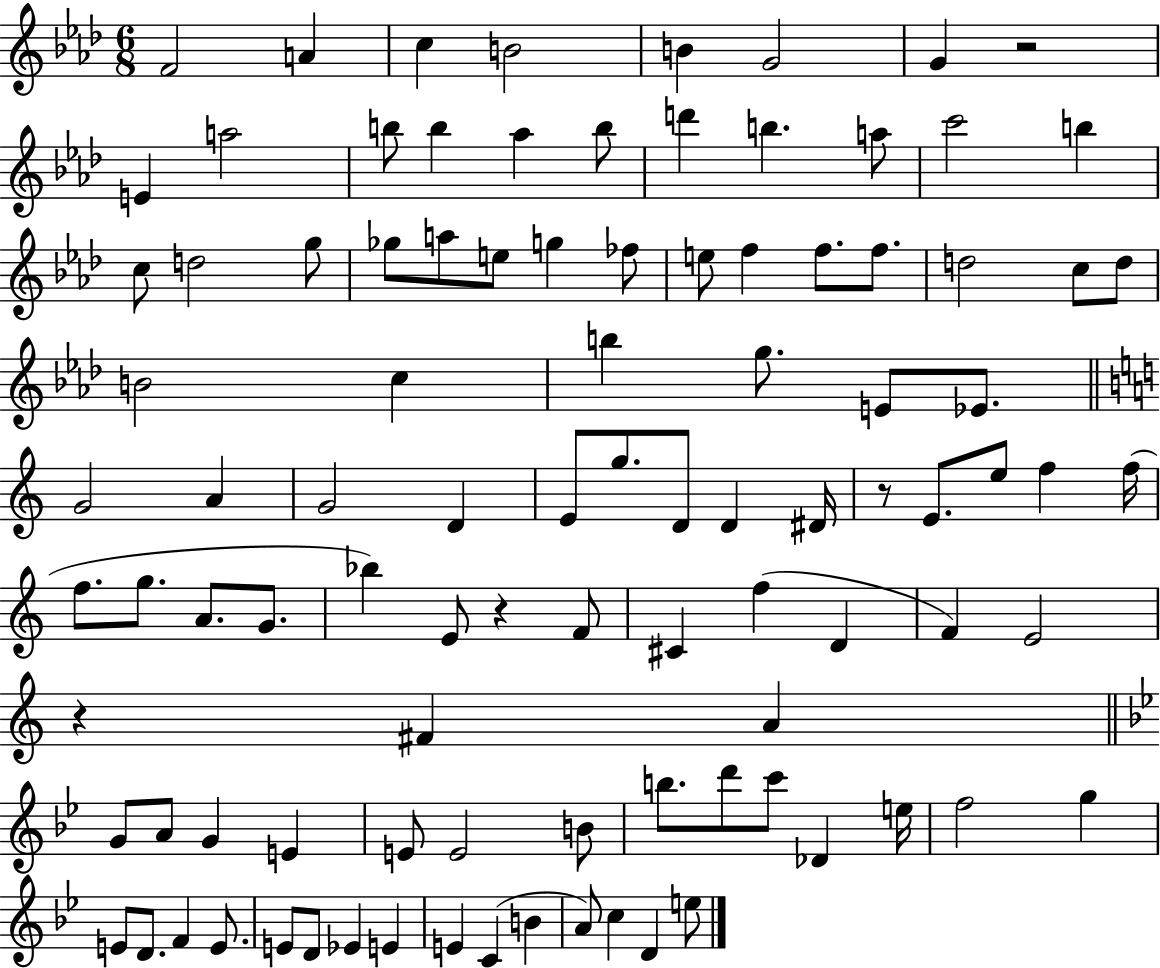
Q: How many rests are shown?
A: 4